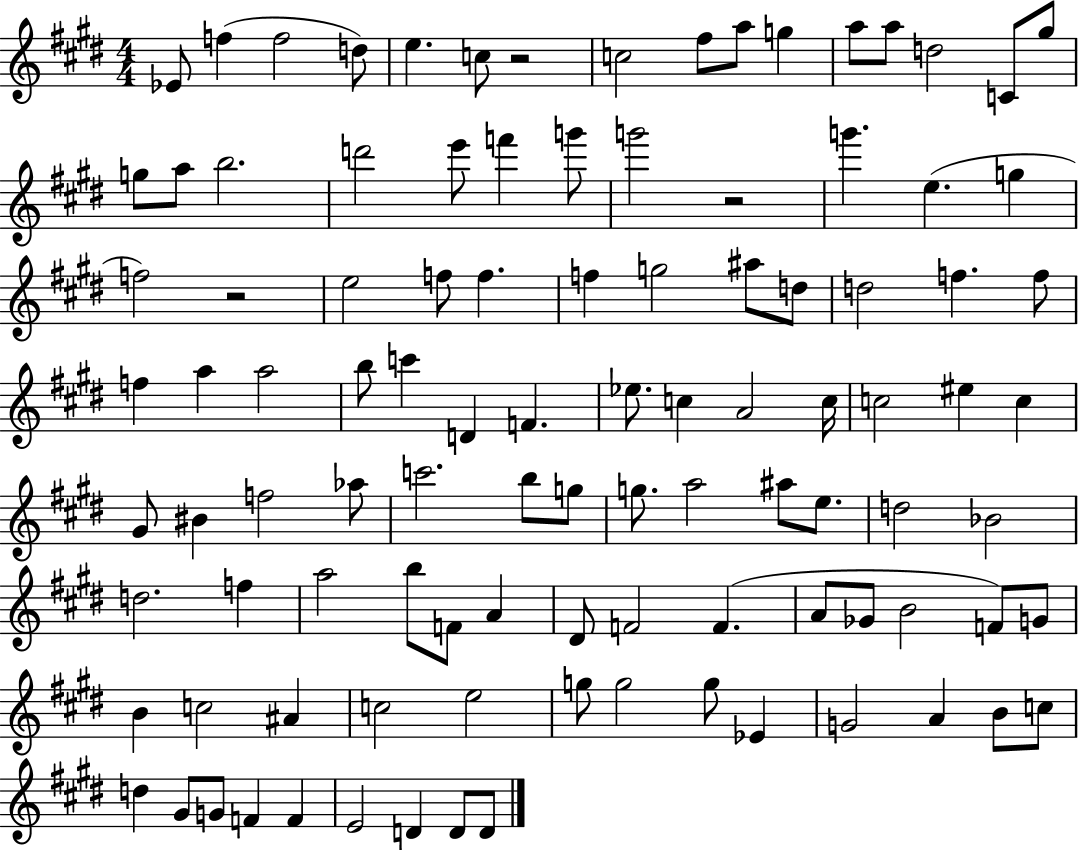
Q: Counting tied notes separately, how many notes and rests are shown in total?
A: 103